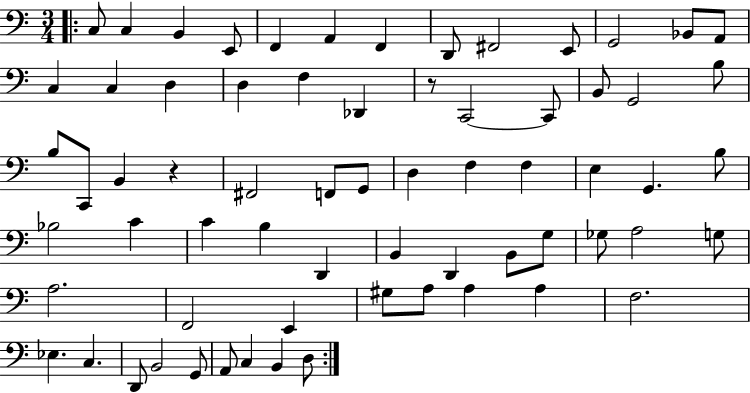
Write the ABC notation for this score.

X:1
T:
M:3/4
L:1/8
K:C clef=bass
|: C, C,2 B,,2 E,, | F,,2 A,,2 F,,2 | D,, ^F,,4 E,, | G,,4 _B,, A,, |
C,2 C,2 D,2 | D,2 F,2 _D,,2 | z C,,4- C,, | B,, G,,4 B, |
B, C,, B,,2 z2 | ^F,,4 =F,, G,, | D,2 F,2 F,2 | E,2 G,,3 B, |
_B,4 C2 | C2 B,2 D,,2 | B,,2 D,,2 B,, G, | _G, A,4 =G, |
A,6 | F,,4 E,,2 | ^G, A, A,2 A,2 | F,6 |
_E,3 C,3 | D,, B,,4 G,, | A,, C,2 B,,2 D, :|